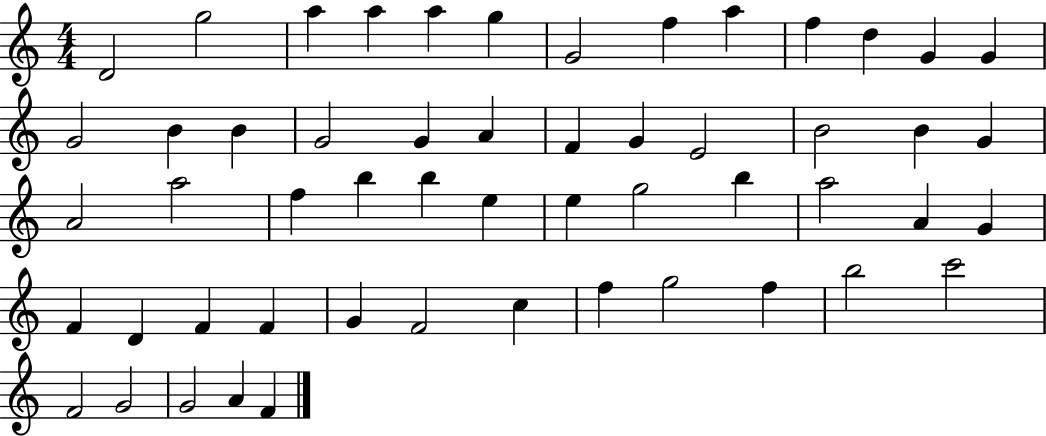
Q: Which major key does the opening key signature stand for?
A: C major